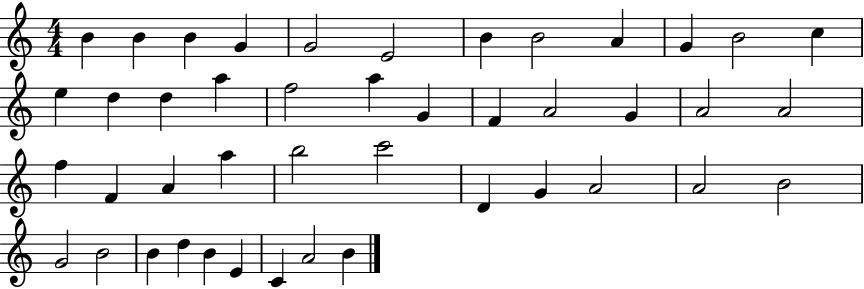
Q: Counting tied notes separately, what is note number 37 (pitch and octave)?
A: B4